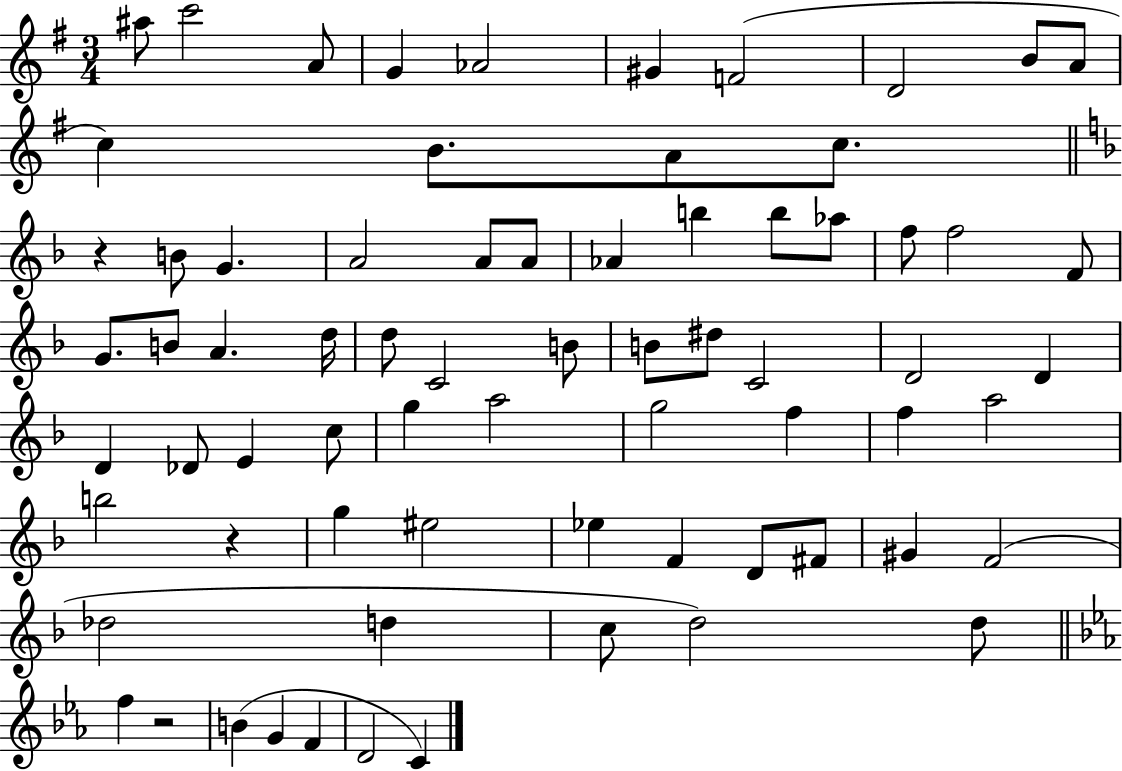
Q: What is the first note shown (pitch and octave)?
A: A#5